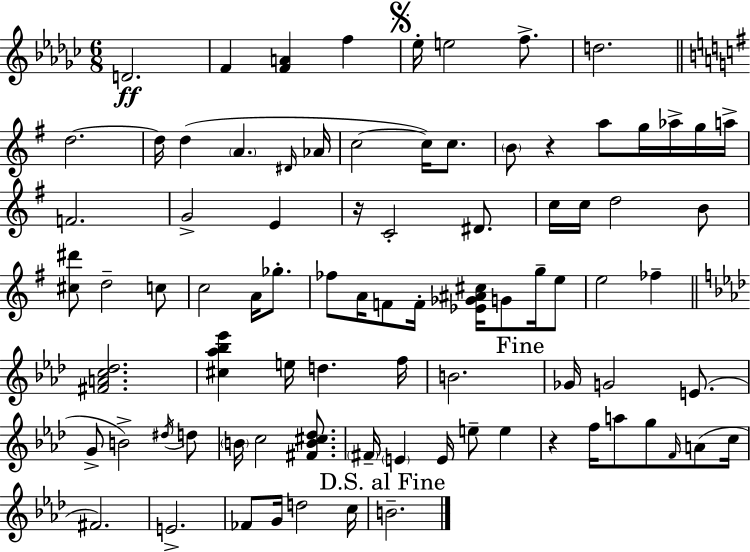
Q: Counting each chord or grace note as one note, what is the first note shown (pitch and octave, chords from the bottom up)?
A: D4